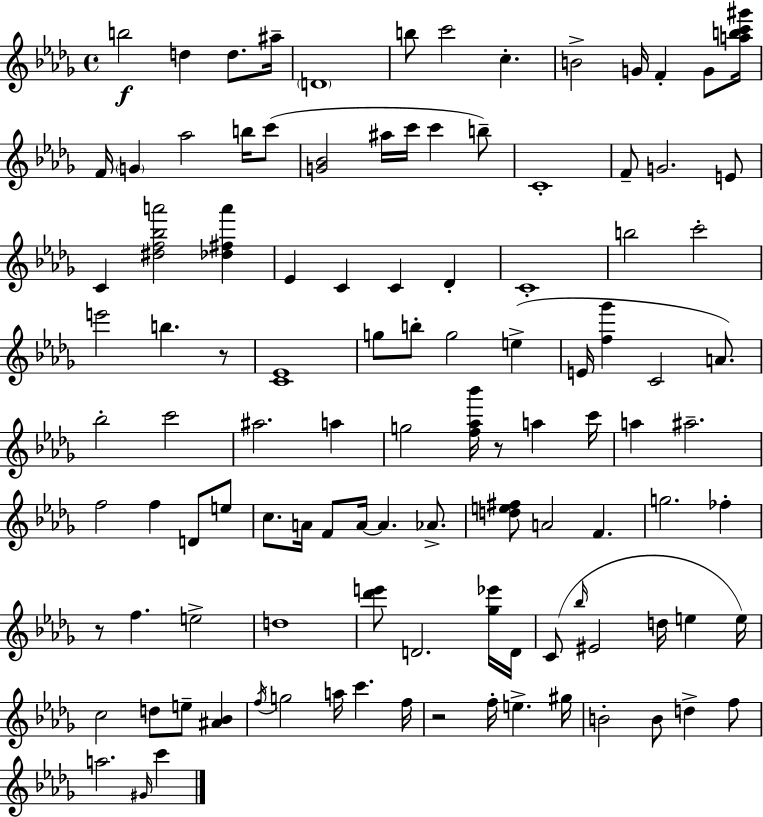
X:1
T:
M:C
L:1/8
K:Bbm
!f!=b4 =d2 =d3/2 !tenuto!^a/2 | =D8 | =b c'4 .c3 | !accent!=B4 =G/2 .F2 =G [=a=bc'^g']/2 |
F/2 =G2 a4 =b/2 (c' | [=GB]4 ^a/2 c'/2 c'2 !tenuto!=b) | .C8 | !tenuto!F =G6 =E |
C2 [^dfb=a']4 [_d^f=a']2 | E2 C2 C2 .D2 | .C8 | =b4 .c'4 |
=e'4 =b3 z | [CE]8 | =g .=b =g4 (!accent!=e2 | =E/2 [fg']2 C4 =A3/2) |
.b4 c'4 | ^a6 =a2 | =g4 [fab']/2 z =a2 c'/2 | =a2 !tenuto!^a6 |
f4 f2 =D =e | c3/2 =A/2 F =A/2- =A3 !accent!_A3/2 | [=d=e^f] =A4 =F3 | =g6 ._f2 |
z f3 !accent!=e4 | =d8 | [d'=e'] =D6 [g_e']/2 =D/2 | (C {b/2} ^E4 =d/2 =e2 =e/2) |
c4 =d !tenuto!=e [^AB]2 | {/f/2} =g4 =a/2 c'3 f/2 | z4 .f/2 !accent!=e3 ^g/2 | .=B4 =B !accent!=d2 f |
=a6 {^G/2} c'2 |]